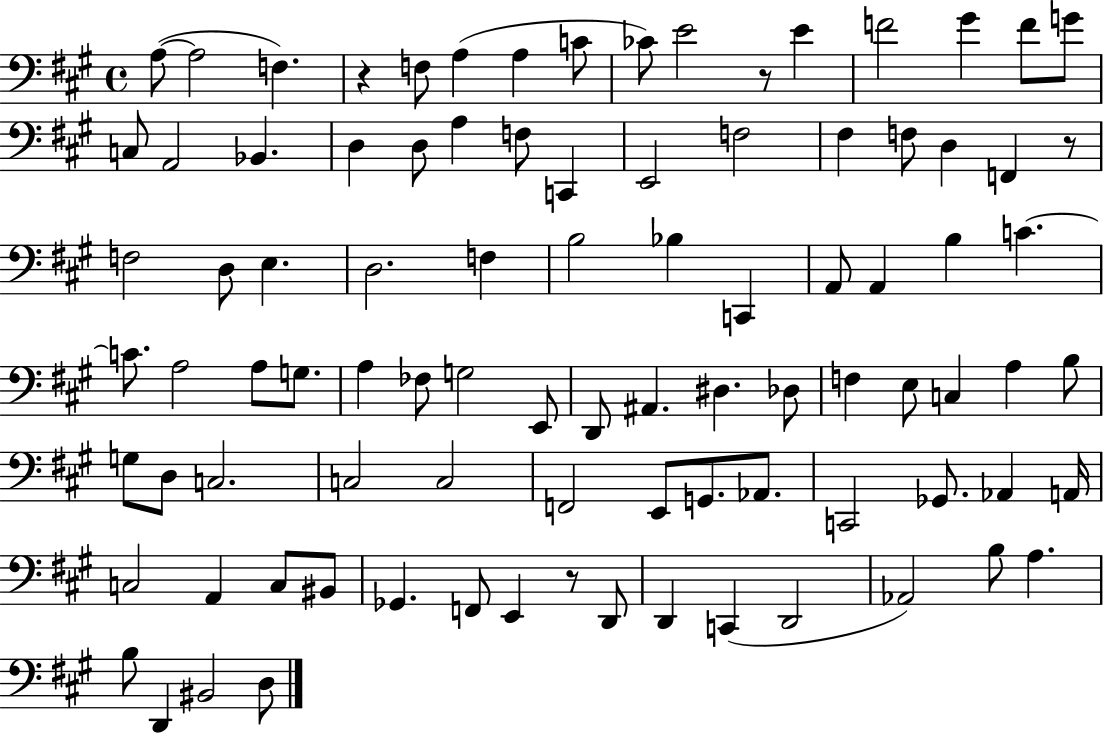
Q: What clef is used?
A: bass